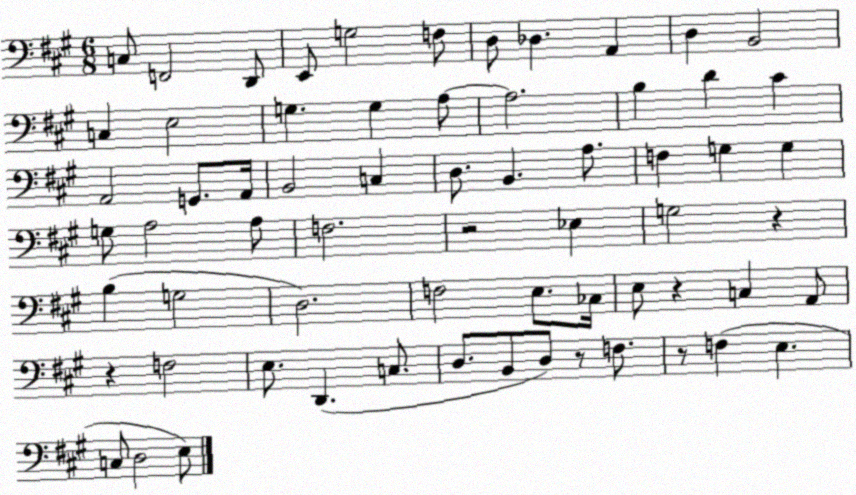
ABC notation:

X:1
T:
M:6/8
L:1/8
K:A clef=bass
=C, =F,,4 D,, | E,, =G,4 =F, | D, _D,3 A,,2 | D,2 B,,4 |
=C,2 E,4 | =G,3 =G,2 A,- | A,6 | B,2 D2 C2 |
A,,4 =G,,3/2 A,,/2 | B,,4 =C,2 | D,3/2 B,,3 A,3/2 | =F,2 =G,2 =G,2 |
=G, A,4 A, | =F,6 | z4 _E,2 | =G,4 z2 |
(B,2 =G,4 | D,6) | =F,4 E,3/2 _C,/2 | E, z2 =C,2 A,, |
z2 =F,4 | E,3/2 (D,,3 =C,3/2 | D,3/2 B,, D,) z =F,3/2 | z (=F,2 E,3 |
=C, D,4 E,) |]